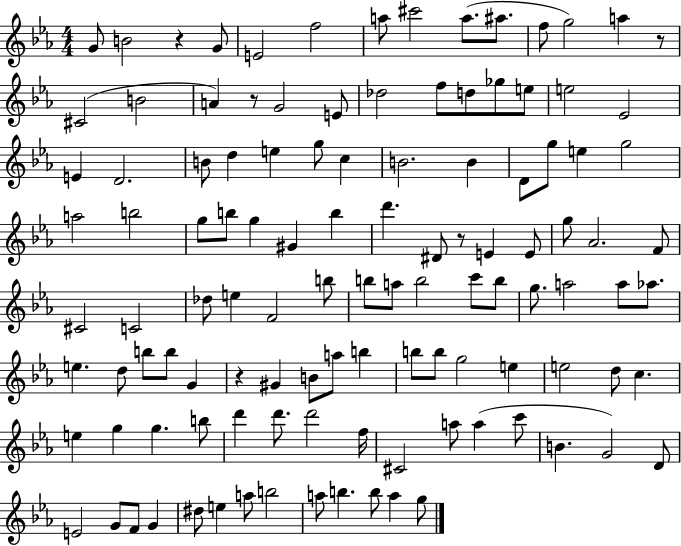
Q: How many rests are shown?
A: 5